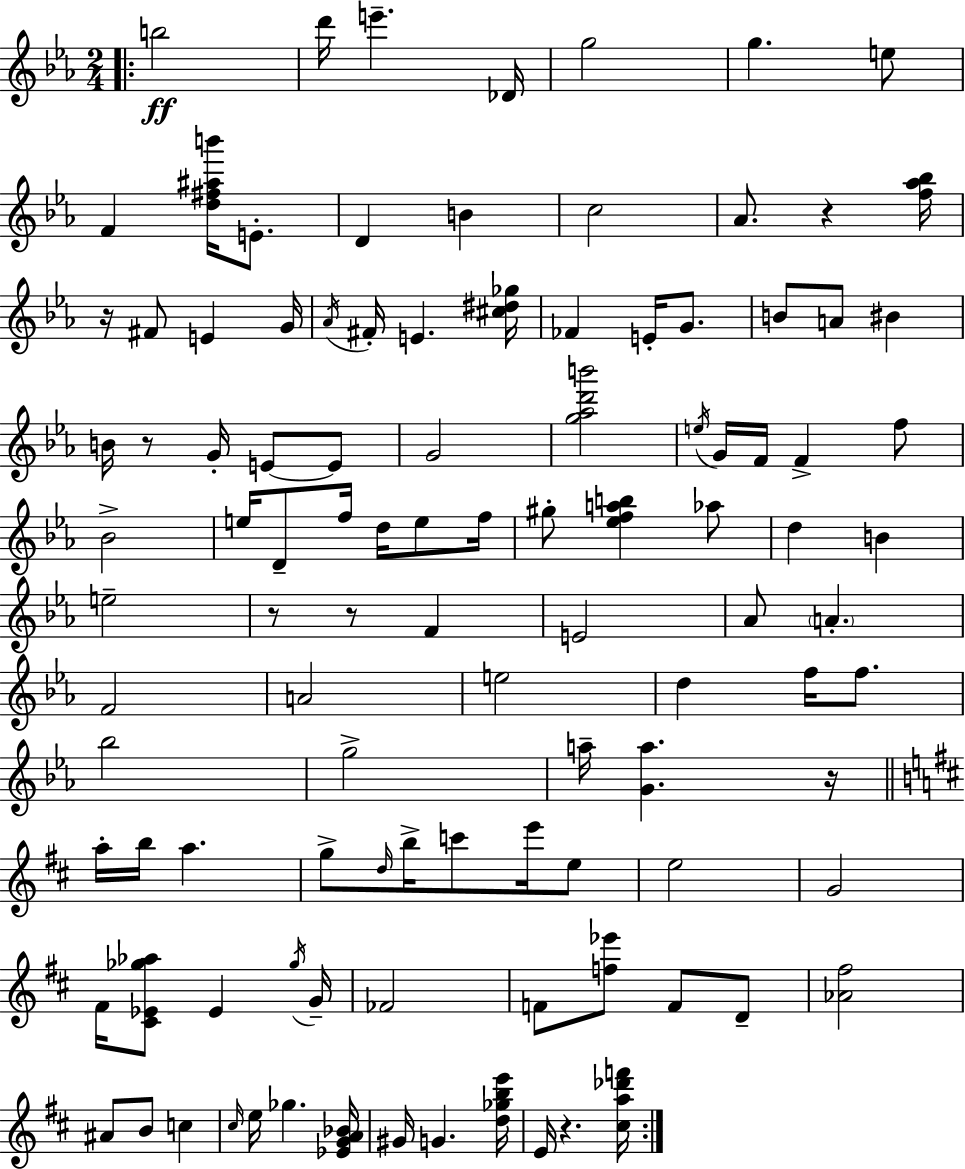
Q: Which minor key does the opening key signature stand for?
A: C minor